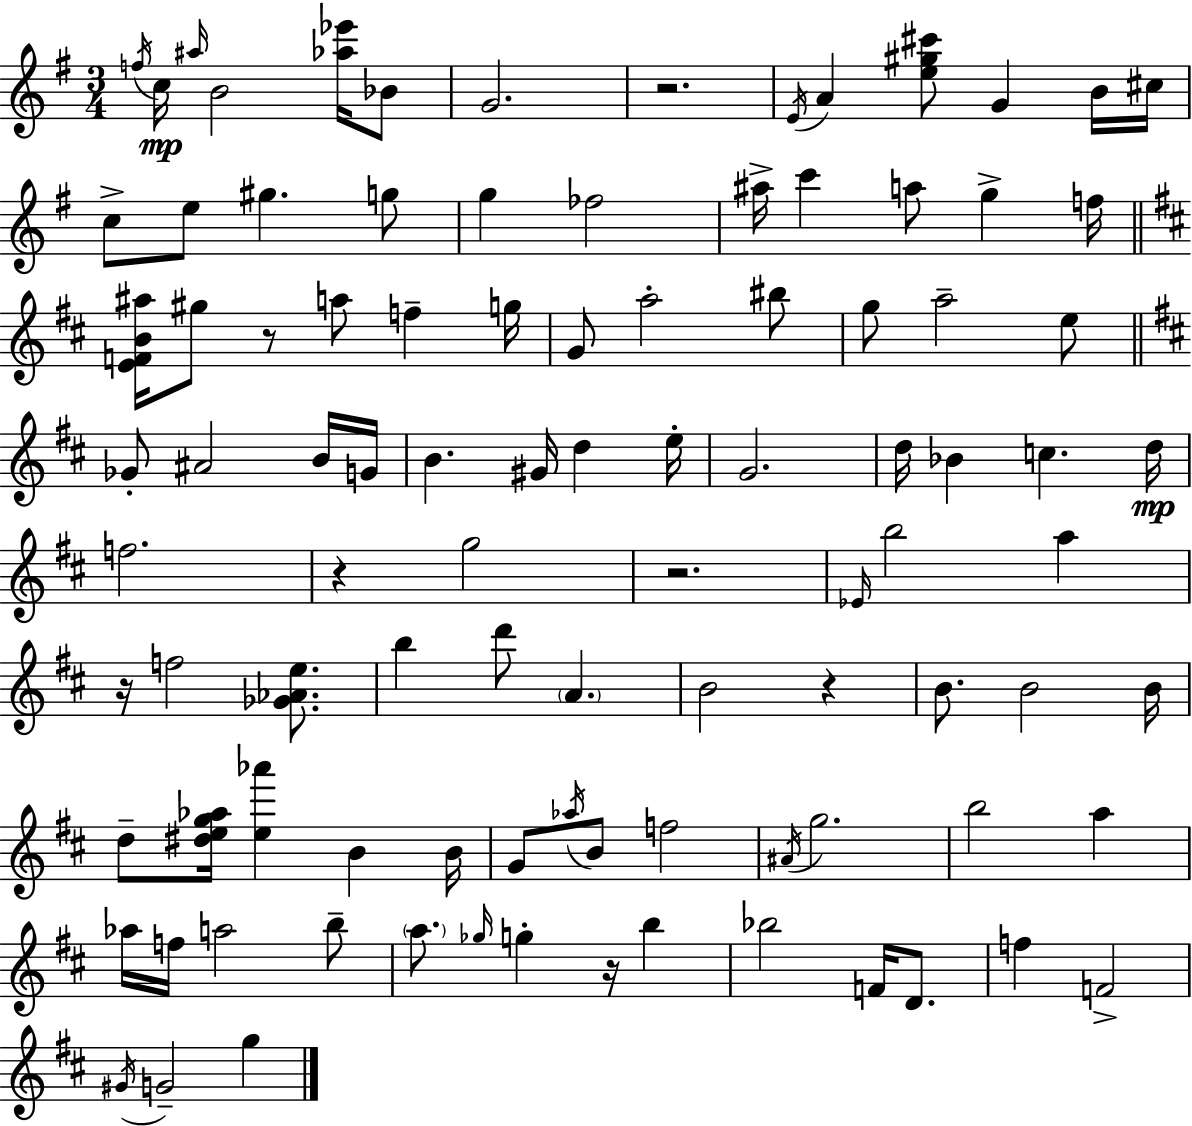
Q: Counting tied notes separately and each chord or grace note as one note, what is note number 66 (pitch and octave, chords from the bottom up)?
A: B4